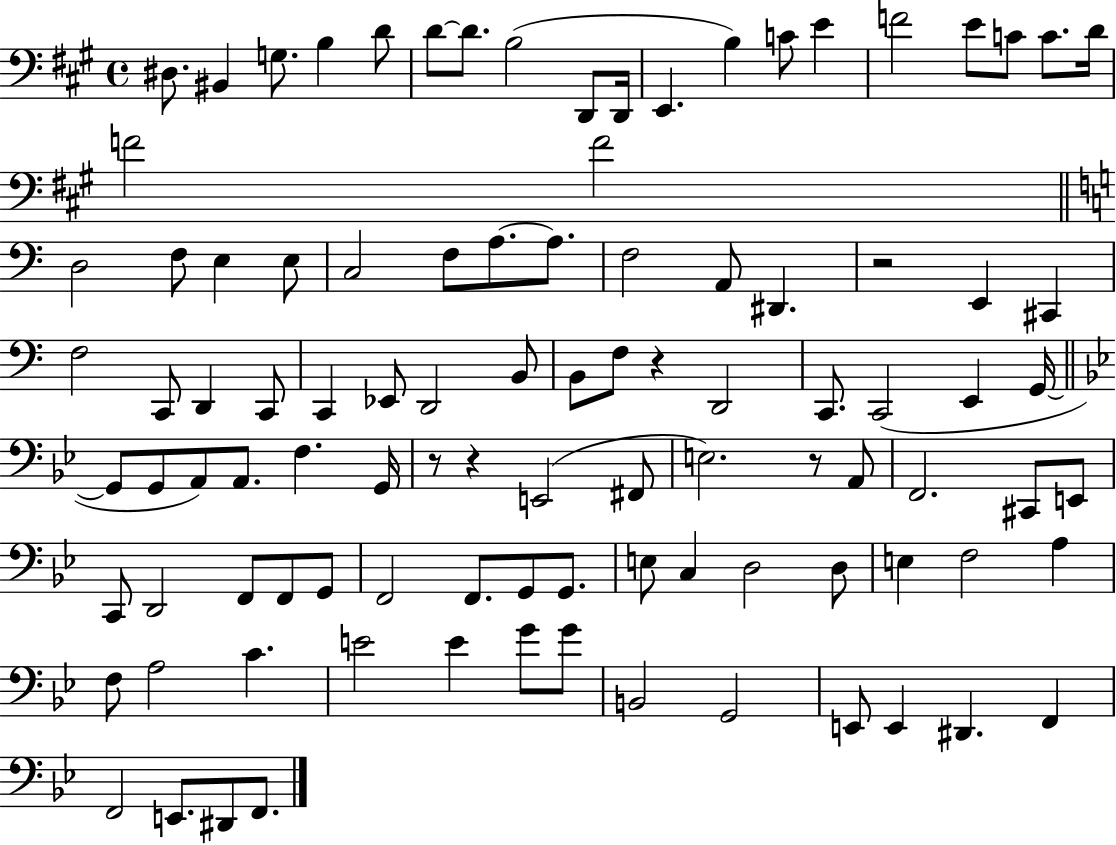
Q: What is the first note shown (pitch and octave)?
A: D#3